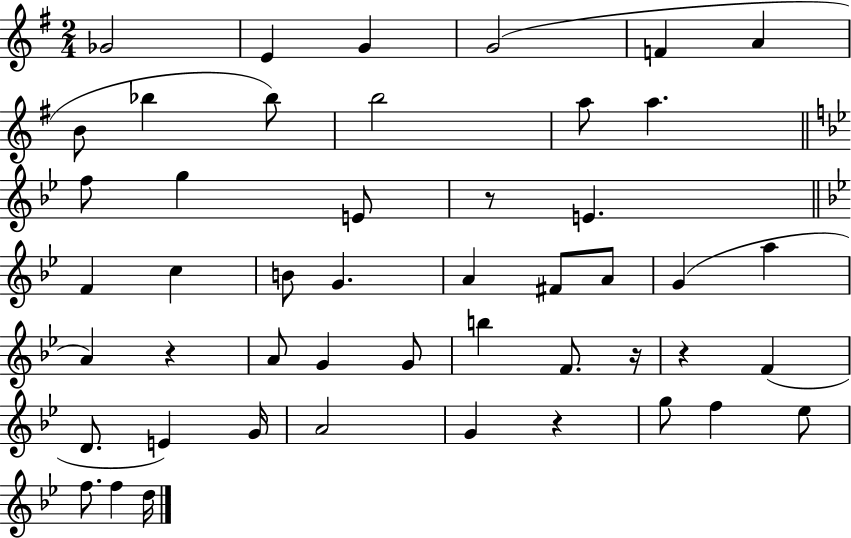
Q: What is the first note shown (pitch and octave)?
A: Gb4